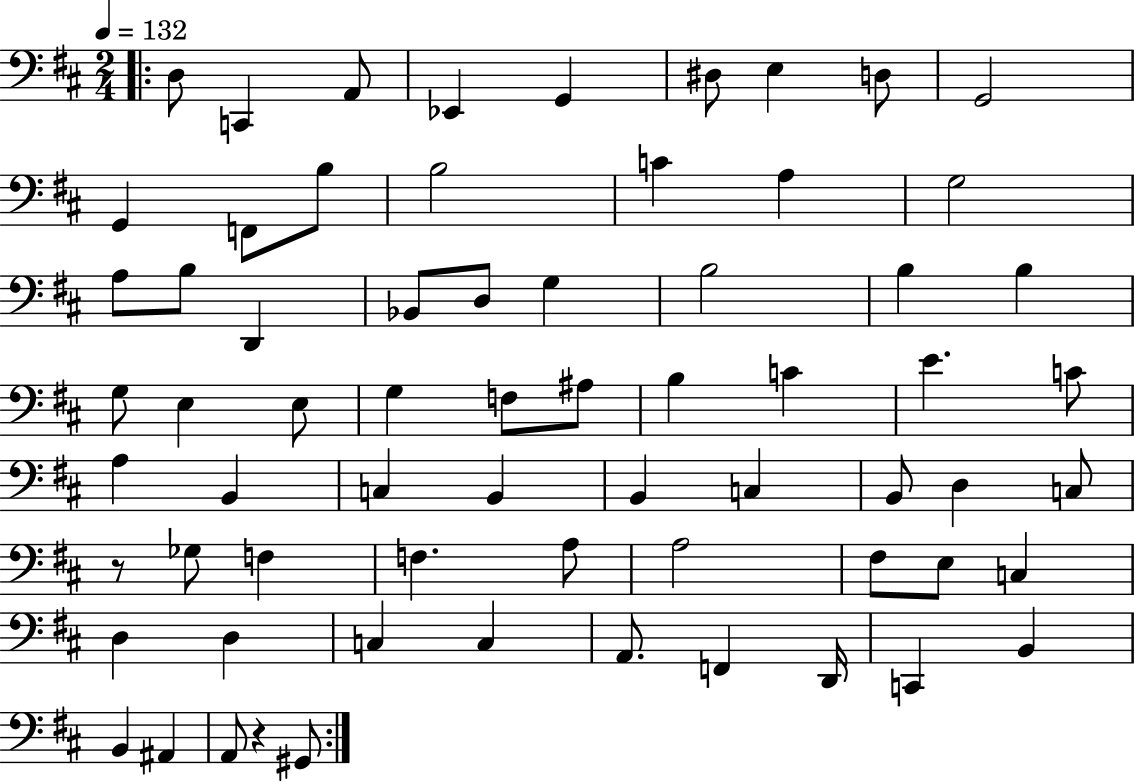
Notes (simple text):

D3/e C2/q A2/e Eb2/q G2/q D#3/e E3/q D3/e G2/h G2/q F2/e B3/e B3/h C4/q A3/q G3/h A3/e B3/e D2/q Bb2/e D3/e G3/q B3/h B3/q B3/q G3/e E3/q E3/e G3/q F3/e A#3/e B3/q C4/q E4/q. C4/e A3/q B2/q C3/q B2/q B2/q C3/q B2/e D3/q C3/e R/e Gb3/e F3/q F3/q. A3/e A3/h F#3/e E3/e C3/q D3/q D3/q C3/q C3/q A2/e. F2/q D2/s C2/q B2/q B2/q A#2/q A2/e R/q G#2/e